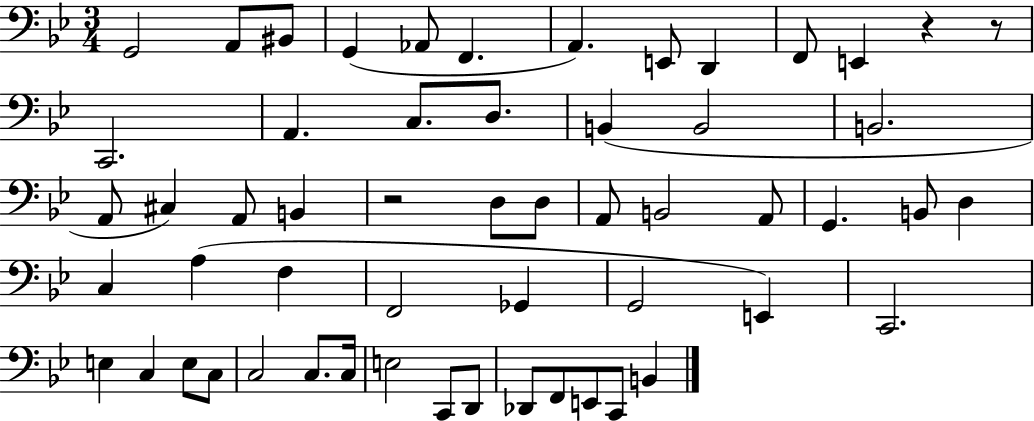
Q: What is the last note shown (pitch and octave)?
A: B2